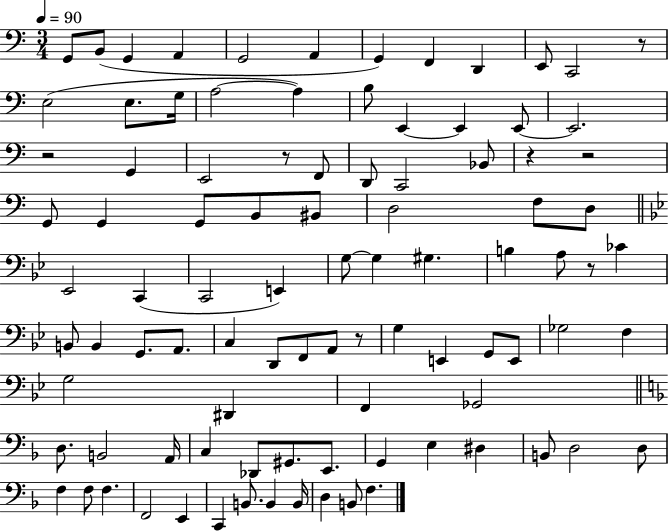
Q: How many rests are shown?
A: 7